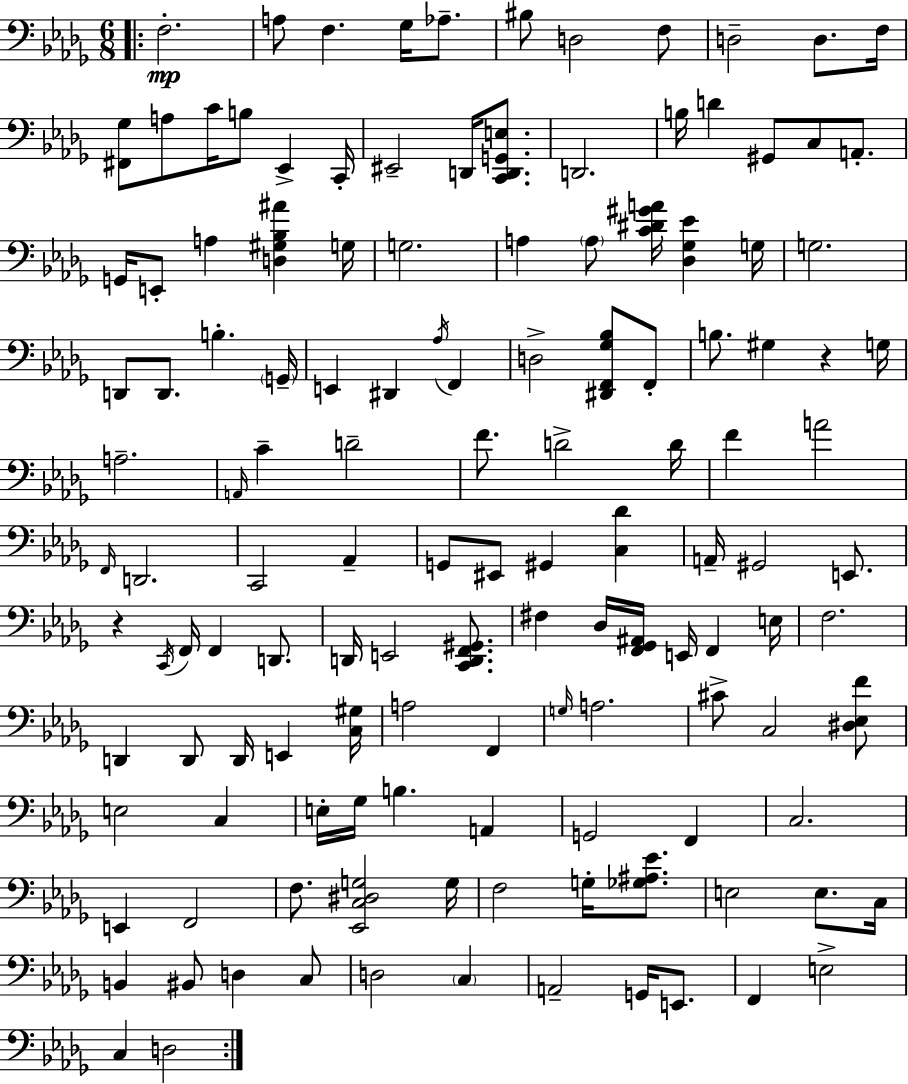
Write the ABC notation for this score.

X:1
T:
M:6/8
L:1/8
K:Bbm clef=bass
|: !mp!.F,6 | =A, F,3 G,/2 !tenuto!_A,3/2 | ^B, =D,4 F, | !tenuto!=D,4 =D,3/2 F,/2 |
[^F,,G,] =A, C/2 =B, !accent!E,,2 .C,,/2 | !tenuto!^E,,4 =D,,/2 [C,,=D,,=G,,=E,]3/2 | =D,,6 | =B,/2 =D2 ^G,, C, .=A,,3/2 |
=G,,/2 .=E,, =A,2 [=D,^G,B,^A]2 =G,/2 | =G,6 | =A,2 =A, [C^D^G=A]/2 [_D,_G,E]2 =G,/2 | =G,6 |
=D,, =D,,3/2 .=B,3 !tenuto!=G,,/2 | =E,,2 ^D,,2 {/A,/2} F,,2 | !accent!=D,4 [^D,,F,,G,B,] .F,, | =B,3/2 ^G,2 z2 =G,/2 |
!tenuto!=A,6 | {=A,,/2} !tenuto!C2 !tenuto!=D4 | F3/2 !accent!=D4 =D/2 | F2 =A4 |
{F,,/2} =D,,6 | C,,4 !tenuto!A,,2 | =G,, ^E,, ^G,,2 [C,D]2 | !tenuto!=A,,/2 ^G,,4 =E,,3/2 |
z2 {/C,,/2} F,,/2 F,,2 =D,,3/2 | =D,,/2 =E,,4 [C,,=D,,F,,^G,,]3/2 | ^F,2 D,/2 [=F,,G,,^A,,]/2 =E,,/2 =F,,2 =E,/2 | F,6 |
=D,,2 =D,, =D,,/2 =E,,2 [C,^G,]/2 | =A,4 F,,2 | {=G,/2} =A,6 | !accent!^C =C,4 [^D,E,F] |
=E,4 C,2 | .=E,/2 G,/2 =B,3 =A,,2 | =G,,4 F,,2 | C,6 |
=E,,2 F,,4 | F,3/2 [E,,C,^D,=G,]4 =G,/2 | F,4 .=G,/2 [_G,^A,E]3/2 | =E,4 =E,3/2 C,/2 |
=B,,2 ^B,, =D,2 C, | =D,4 C,2 | !tenuto!=A,,4 =G,,/2 =E,,3/2 | F,,2 !accent!=E,4 |
C,2 =D,4 :|